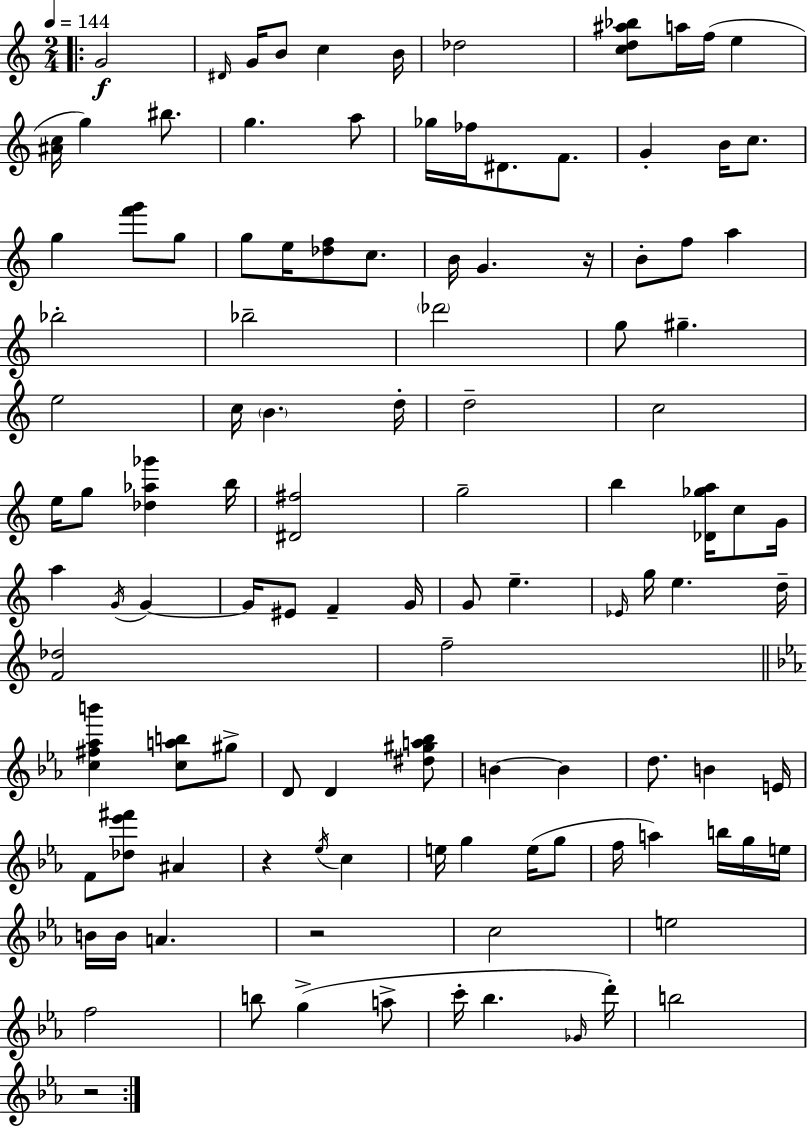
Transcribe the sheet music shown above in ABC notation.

X:1
T:
M:2/4
L:1/8
Q:1/4=144
K:Am
|: !f!G4 | {^D/2} G/2 B c2 B/2 | _d4 | [cd^a_b] =a/2 (f/2 e2 |
[^Ac]/2 g2) ^b3/2 | g3 a | _g/2 _f/2 ^D3/2 =F3/2 | .G2 B/2 c3/2 |
g2 [f'g'] g | g e/2 [_df] c3/2 | B/2 G3 z/2 | .B f a2 |
._b4 | !tenuto!_b4 | _d'4 | g !tenuto!^g3 |
e4 | c/2 B3 .d/2 | !tenuto!d4 | c4 |
e/2 g [_d_a_g']2 b/2 | [^D^f]4 | !tenuto!g4 | b2 [_D_ga]/2 c =G/2 |
a2 {/G/2} G2- | G/2 ^E !tenuto!F2 G/2 | G !tenuto!e3 | {_E/2} g/2 =e3 !tenuto!d/2 |
[F_d]4 | !tenuto!f4 ||
K:Cm
[c^fa=b']2 [c=a=b] !accent!^g | D D2 [^d^g=ab] | =B2- =B2 | d3/2 =B2 =E/2 |
F [_de'^f'] ^A2 | z2 {/e/2} c2 | =e/2 g2 (=e/2 g | f/2 =a2) =b/2 g/2 =e/2 |
=B/2 =B/2 =A3 | z4 | c4 | =e4 |
f4 | =b (!accent!g2 !accent!=a | .c'/2 b3 {_G/2} .d'/2) | =b4 |
z4 :|